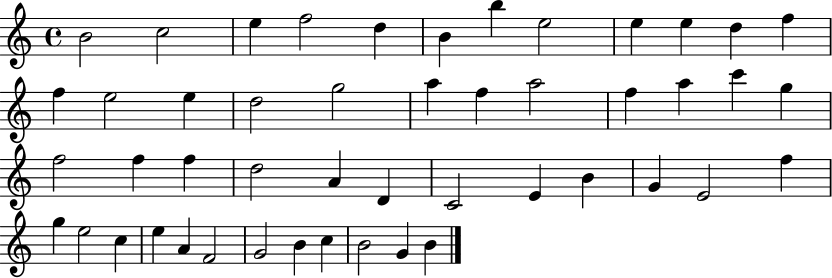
X:1
T:
M:C
L:1/8
K:C
B4 c4 | e2 f4 d2 | B2 b2 e4 | e2 e2 d2 f2 |
f2 e4 e2 | d4 g4 | a2 f2 a4 | f2 a2 c'2 g2 |
f4 f2 f2 | d4 A2 D2 | C4 E2 B2 | G2 E4 f2 |
g2 e4 c2 | e2 A2 F4 | G4 B2 c2 | B4 G2 B2 |]